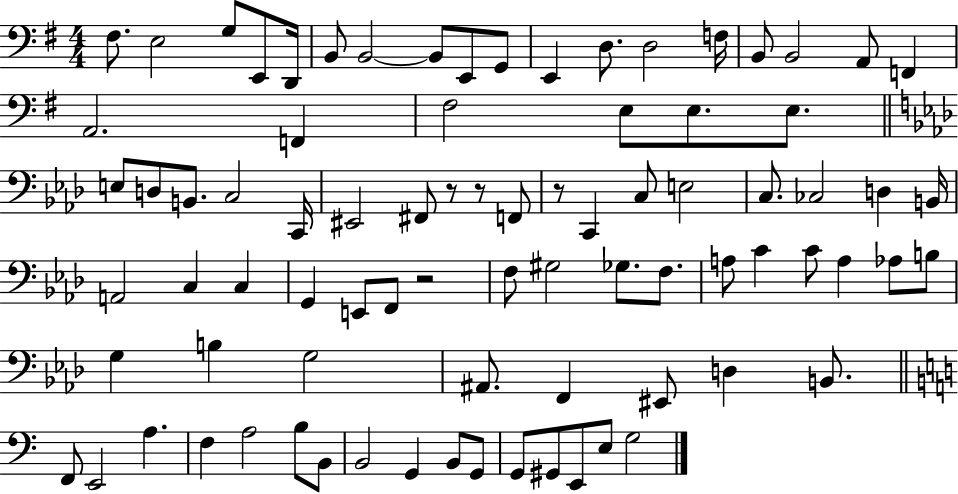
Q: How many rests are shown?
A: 4